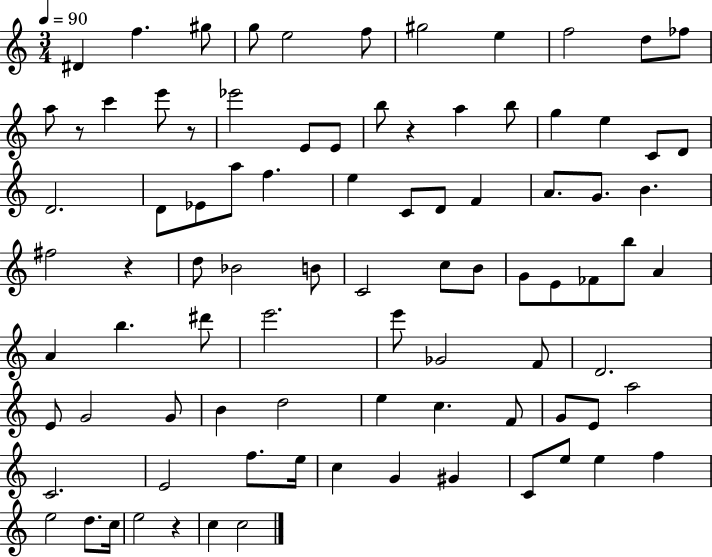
D#4/q F5/q. G#5/e G5/e E5/h F5/e G#5/h E5/q F5/h D5/e Fb5/e A5/e R/e C6/q E6/e R/e Eb6/h E4/e E4/e B5/e R/q A5/q B5/e G5/q E5/q C4/e D4/e D4/h. D4/e Eb4/e A5/e F5/q. E5/q C4/e D4/e F4/q A4/e. G4/e. B4/q. F#5/h R/q D5/e Bb4/h B4/e C4/h C5/e B4/e G4/e E4/e Fb4/e B5/e A4/q A4/q B5/q. D#6/e E6/h. E6/e Gb4/h F4/e D4/h. E4/e G4/h G4/e B4/q D5/h E5/q C5/q. F4/e G4/e E4/e A5/h C4/h. E4/h F5/e. E5/s C5/q G4/q G#4/q C4/e E5/e E5/q F5/q E5/h D5/e. C5/s E5/h R/q C5/q C5/h